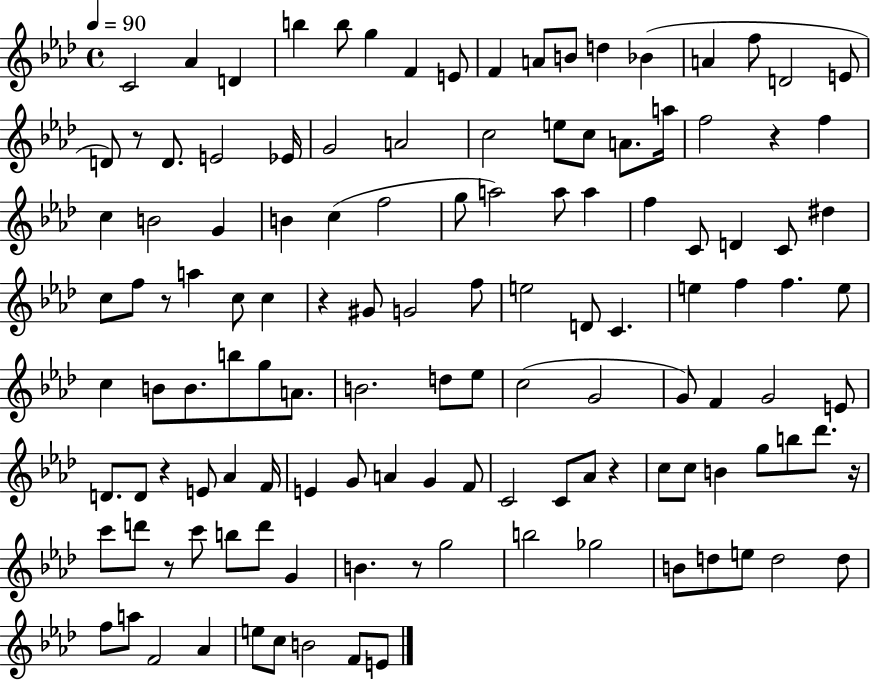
{
  \clef treble
  \time 4/4
  \defaultTimeSignature
  \key aes \major
  \tempo 4 = 90
  c'2 aes'4 d'4 | b''4 b''8 g''4 f'4 e'8 | f'4 a'8 b'8 d''4 bes'4( | a'4 f''8 d'2 e'8 | \break d'8) r8 d'8. e'2 ees'16 | g'2 a'2 | c''2 e''8 c''8 a'8. a''16 | f''2 r4 f''4 | \break c''4 b'2 g'4 | b'4 c''4( f''2 | g''8 a''2) a''8 a''4 | f''4 c'8 d'4 c'8 dis''4 | \break c''8 f''8 r8 a''4 c''8 c''4 | r4 gis'8 g'2 f''8 | e''2 d'8 c'4. | e''4 f''4 f''4. e''8 | \break c''4 b'8 b'8. b''8 g''8 a'8. | b'2. d''8 ees''8 | c''2( g'2 | g'8) f'4 g'2 e'8 | \break d'8. d'8 r4 e'8 aes'4 f'16 | e'4 g'8 a'4 g'4 f'8 | c'2 c'8 aes'8 r4 | c''8 c''8 b'4 g''8 b''8 des'''8. r16 | \break c'''8 d'''8 r8 c'''8 b''8 d'''8 g'4 | b'4. r8 g''2 | b''2 ges''2 | b'8 d''8 e''8 d''2 d''8 | \break f''8 a''8 f'2 aes'4 | e''8 c''8 b'2 f'8 e'8 | \bar "|."
}